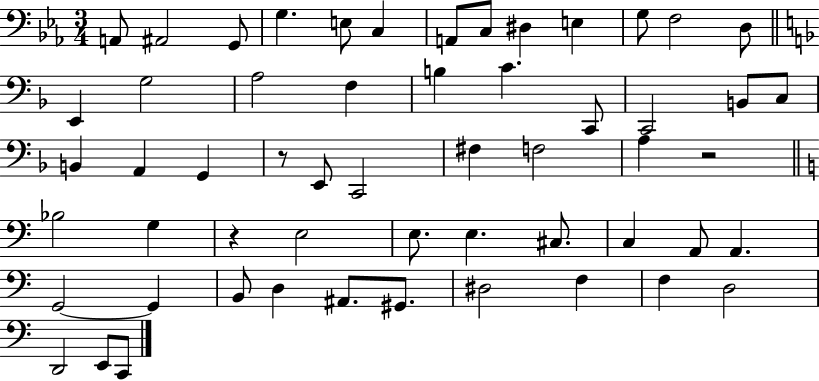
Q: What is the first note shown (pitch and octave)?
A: A2